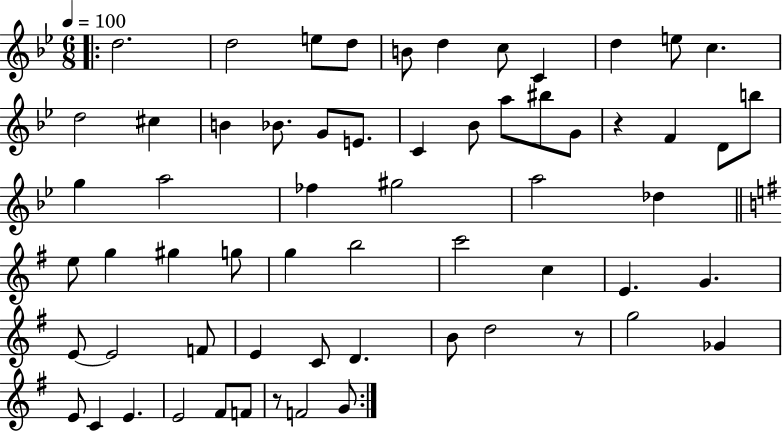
X:1
T:
M:6/8
L:1/8
Q:1/4=100
K:Bb
|: d6 | d4 =e d | =B d2 c C2 | d2 =e c3 |
d4 ^c2 | =B2 _B3/2 G =E3/2 | C2 B a ^b G | z2 F2 D =b |
g2 a4 | _f2 ^g4 | a4 _d2 ||
K:G
e g2 ^g2 =g | g2 b4 | c'4 c2 | E3 G3 |
E- E4 =F | E2 C D3 | B d4 z | g4 _G2 |
E C2 E3 | E4 F =F | z =F4 G :|